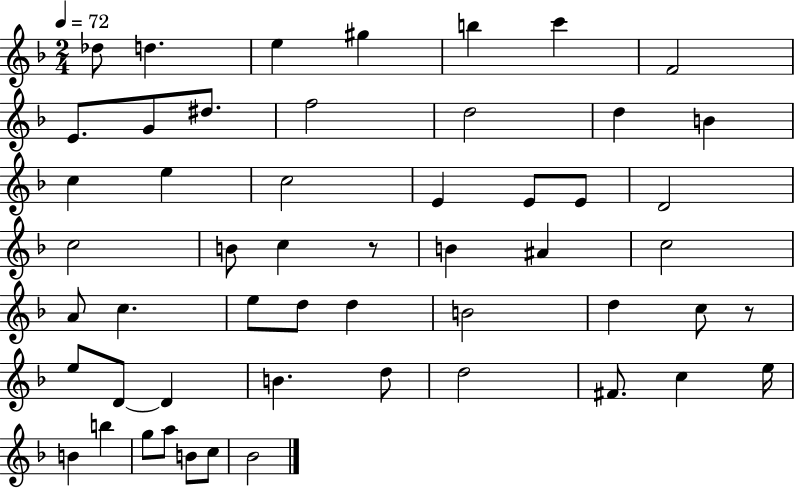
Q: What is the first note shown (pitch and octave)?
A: Db5